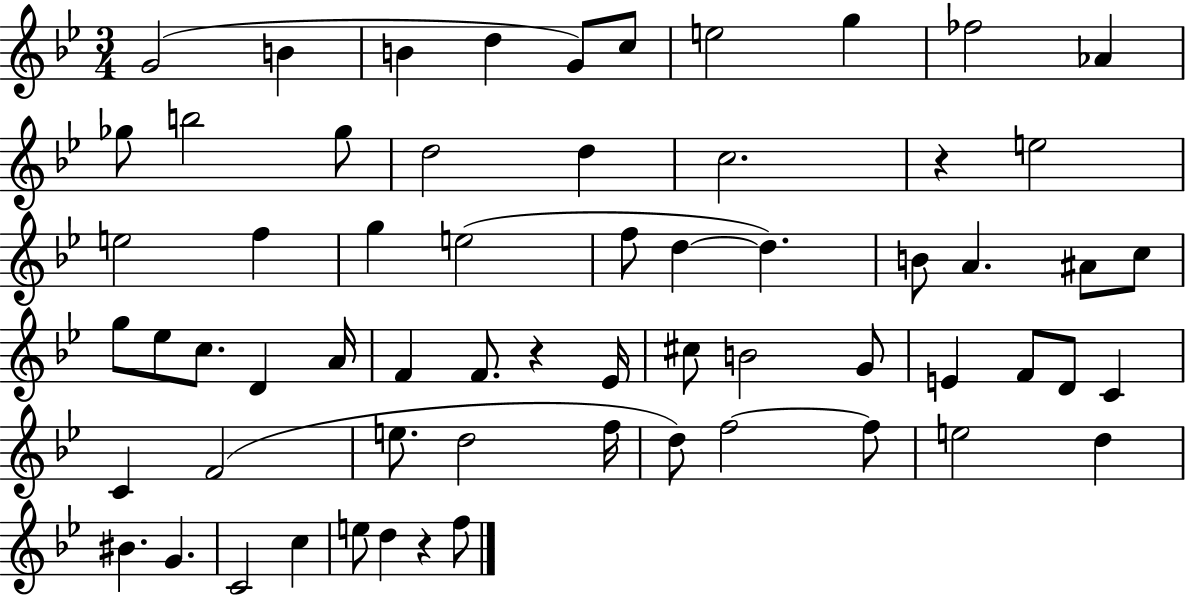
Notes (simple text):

G4/h B4/q B4/q D5/q G4/e C5/e E5/h G5/q Fb5/h Ab4/q Gb5/e B5/h Gb5/e D5/h D5/q C5/h. R/q E5/h E5/h F5/q G5/q E5/h F5/e D5/q D5/q. B4/e A4/q. A#4/e C5/e G5/e Eb5/e C5/e. D4/q A4/s F4/q F4/e. R/q Eb4/s C#5/e B4/h G4/e E4/q F4/e D4/e C4/q C4/q F4/h E5/e. D5/h F5/s D5/e F5/h F5/e E5/h D5/q B#4/q. G4/q. C4/h C5/q E5/e D5/q R/q F5/e